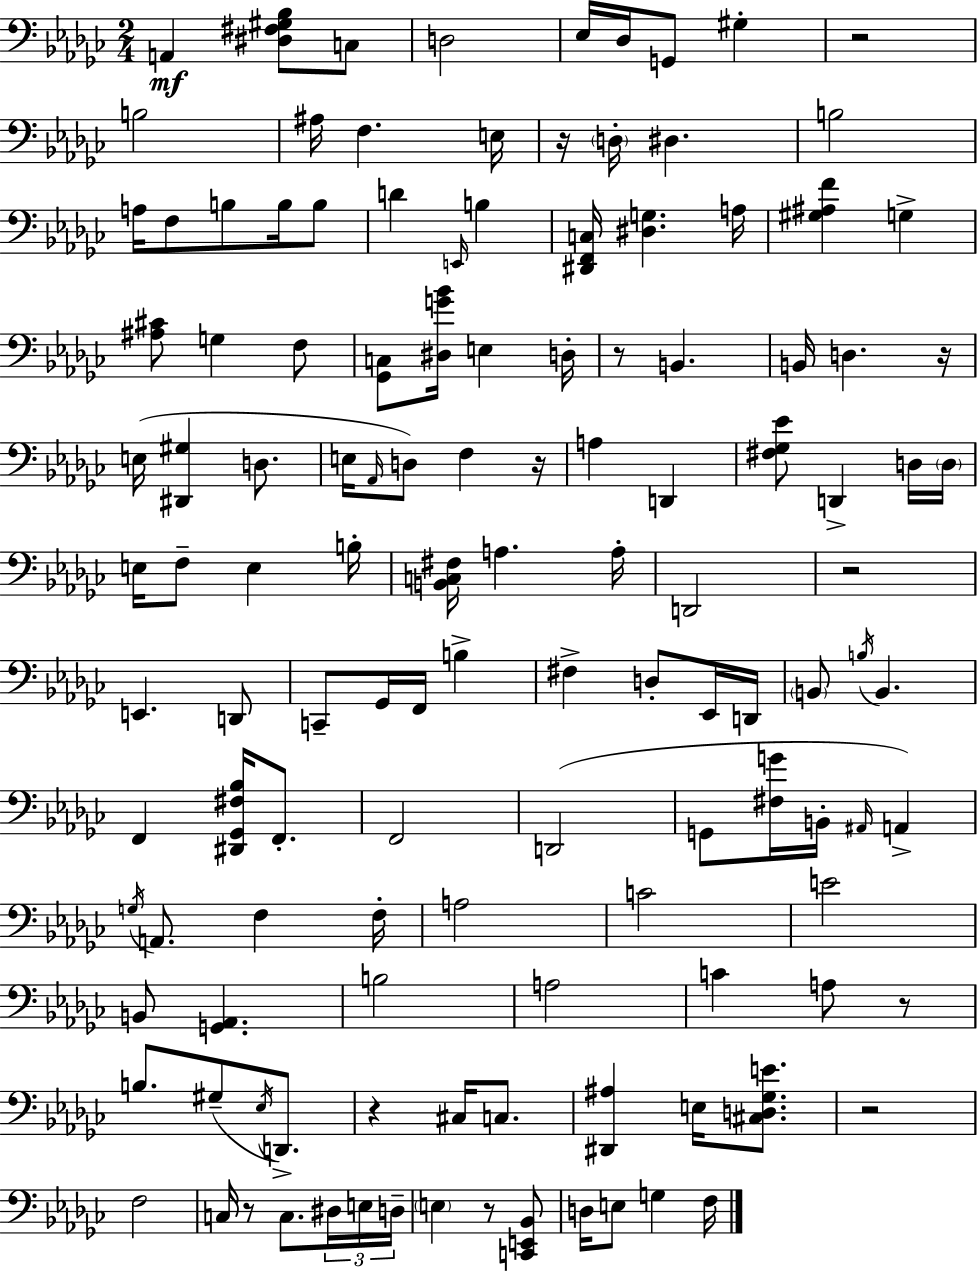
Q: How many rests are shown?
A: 11